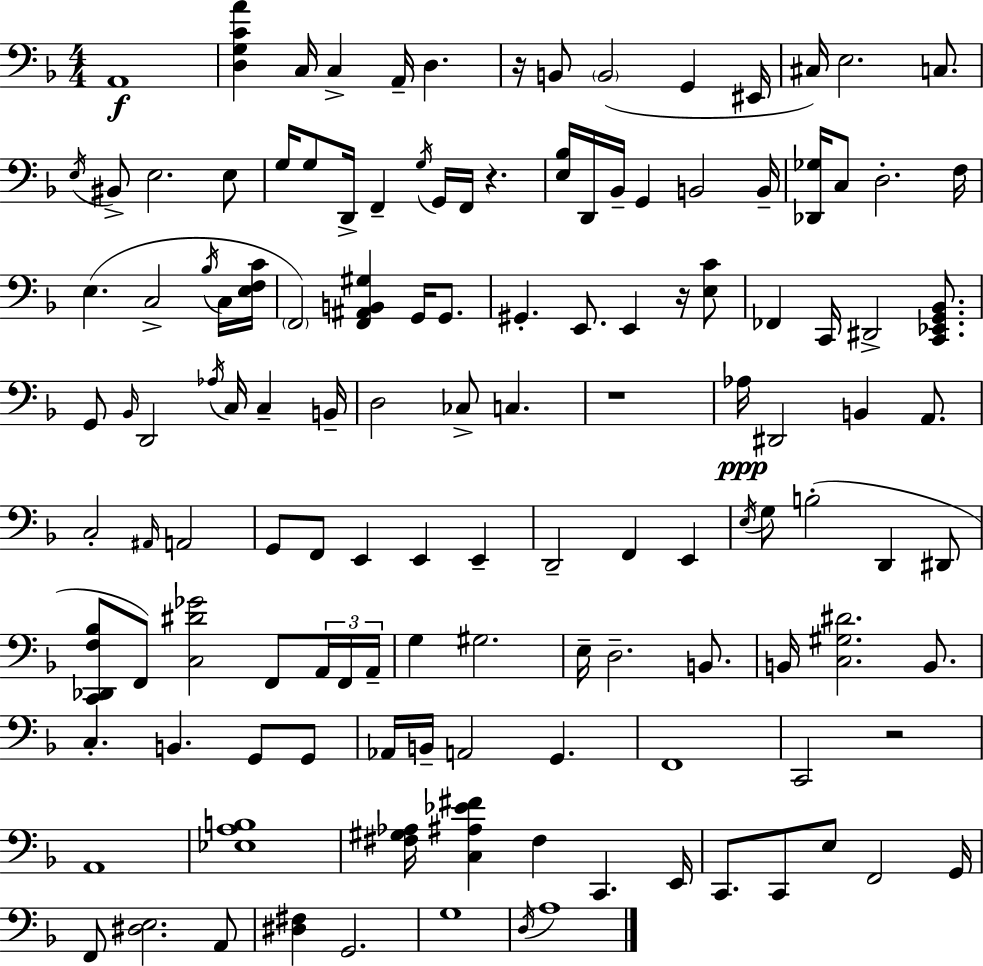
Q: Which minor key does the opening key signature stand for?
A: D minor